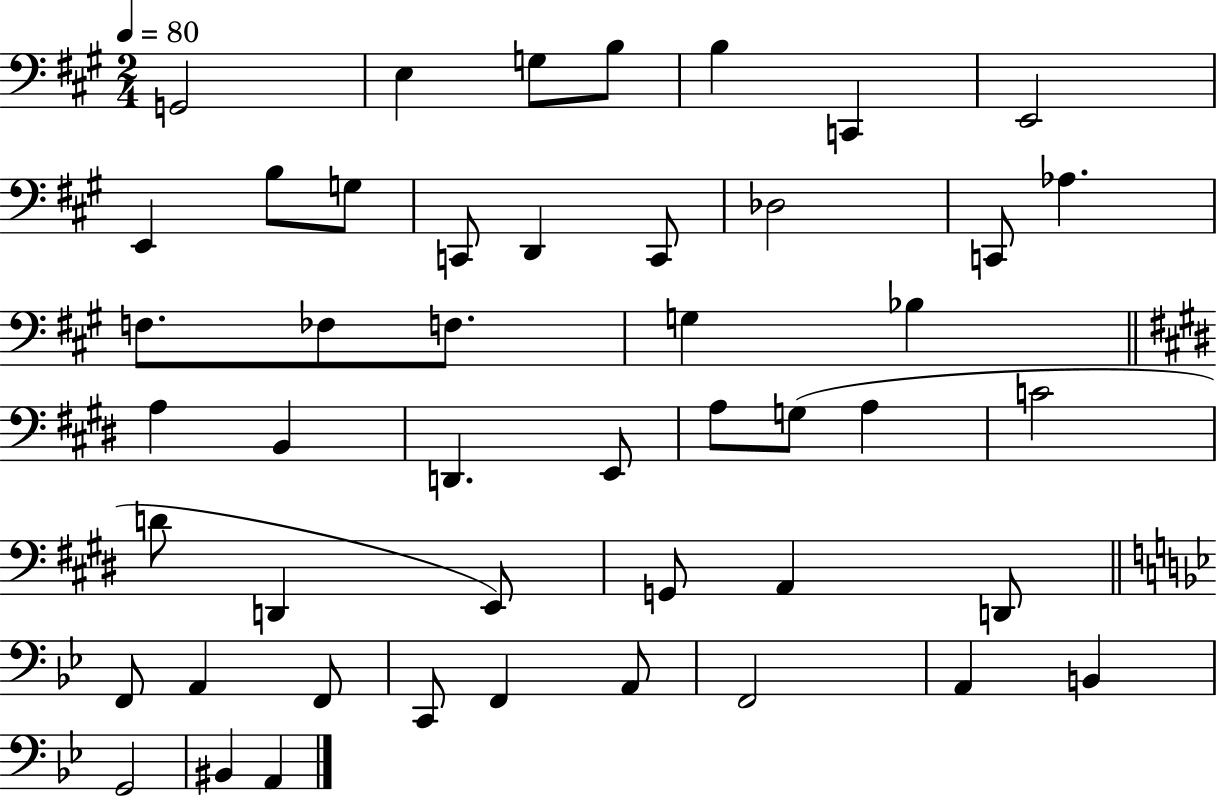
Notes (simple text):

G2/h E3/q G3/e B3/e B3/q C2/q E2/h E2/q B3/e G3/e C2/e D2/q C2/e Db3/h C2/e Ab3/q. F3/e. Fb3/e F3/e. G3/q Bb3/q A3/q B2/q D2/q. E2/e A3/e G3/e A3/q C4/h D4/e D2/q E2/e G2/e A2/q D2/e F2/e A2/q F2/e C2/e F2/q A2/e F2/h A2/q B2/q G2/h B#2/q A2/q